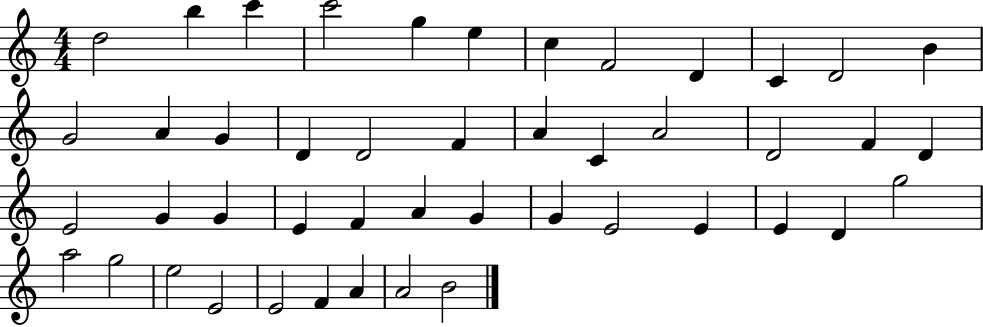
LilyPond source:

{
  \clef treble
  \numericTimeSignature
  \time 4/4
  \key c \major
  d''2 b''4 c'''4 | c'''2 g''4 e''4 | c''4 f'2 d'4 | c'4 d'2 b'4 | \break g'2 a'4 g'4 | d'4 d'2 f'4 | a'4 c'4 a'2 | d'2 f'4 d'4 | \break e'2 g'4 g'4 | e'4 f'4 a'4 g'4 | g'4 e'2 e'4 | e'4 d'4 g''2 | \break a''2 g''2 | e''2 e'2 | e'2 f'4 a'4 | a'2 b'2 | \break \bar "|."
}